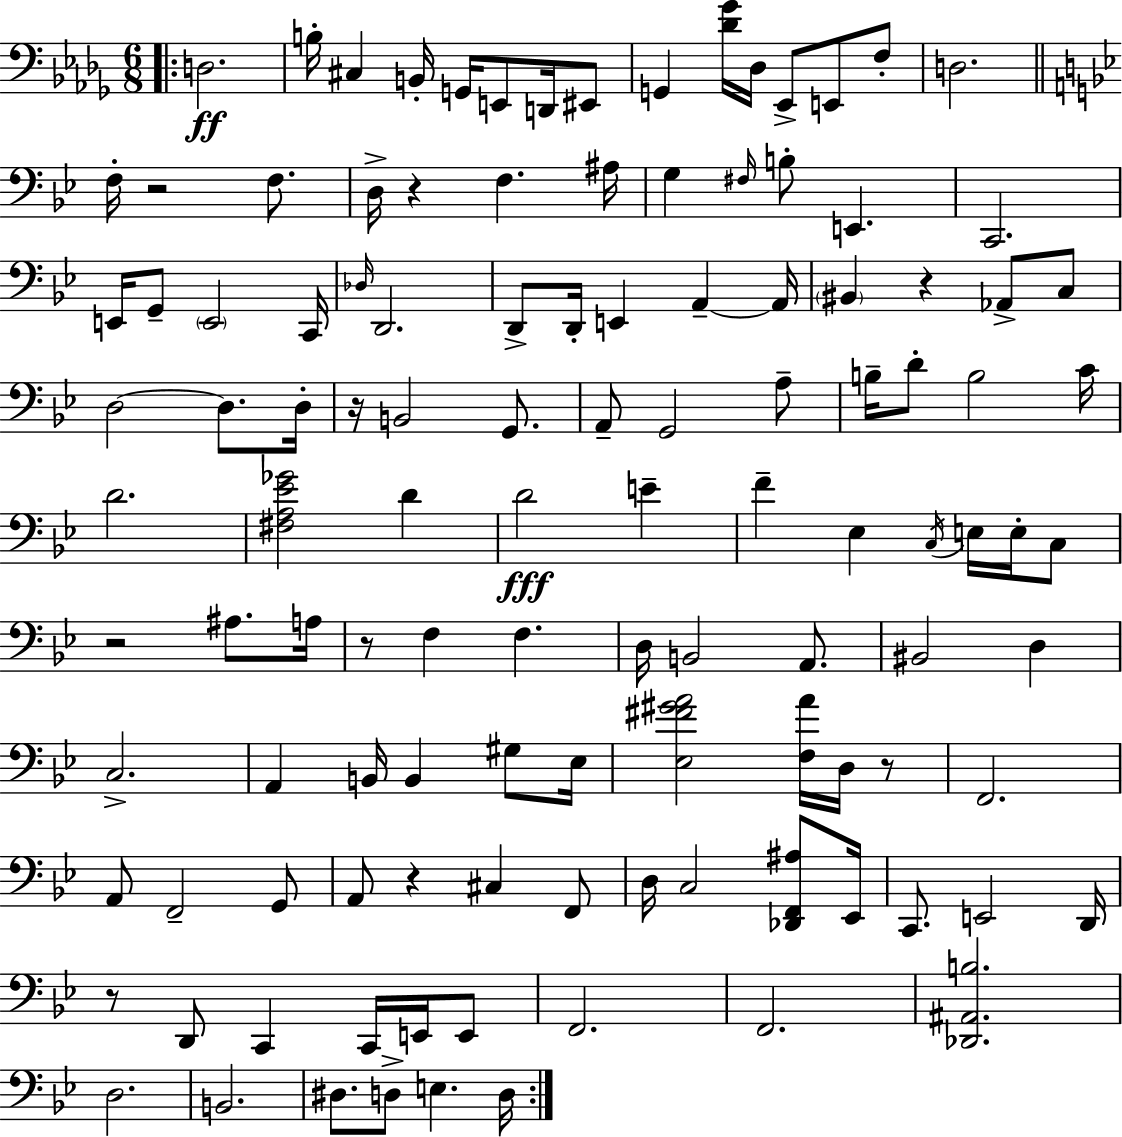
D3/h. B3/s C#3/q B2/s G2/s E2/e D2/s E#2/e G2/q [Db4,Gb4]/s Db3/s Eb2/e E2/e F3/e D3/h. F3/s R/h F3/e. D3/s R/q F3/q. A#3/s G3/q {F#3/s} B3/e E2/q. C2/h. E2/s G2/e E2/h C2/s {Db3/s} D2/h. D2/e D2/s E2/q A2/q A2/s B#2/q R/q Ab2/e C3/e D3/h D3/e. D3/s R/s B2/h G2/e. A2/e G2/h A3/e B3/s D4/e B3/h C4/s D4/h. [F#3,A3,Eb4,Gb4]/h D4/q D4/h E4/q F4/q Eb3/q {C3/s} E3/s E3/s C3/e R/h A#3/e. A3/s R/e F3/q F3/q. D3/s B2/h A2/e. B#2/h D3/q C3/h. A2/q B2/s B2/q G#3/e Eb3/s [Eb3,F#4,G#4,A4]/h [F3,A4]/s D3/s R/e F2/h. A2/e F2/h G2/e A2/e R/q C#3/q F2/e D3/s C3/h [Db2,F2,A#3]/e Eb2/s C2/e. E2/h D2/s R/e D2/e C2/q C2/s E2/s E2/e F2/h. F2/h. [Db2,A#2,B3]/h. D3/h. B2/h. D#3/e. D3/e E3/q. D3/s